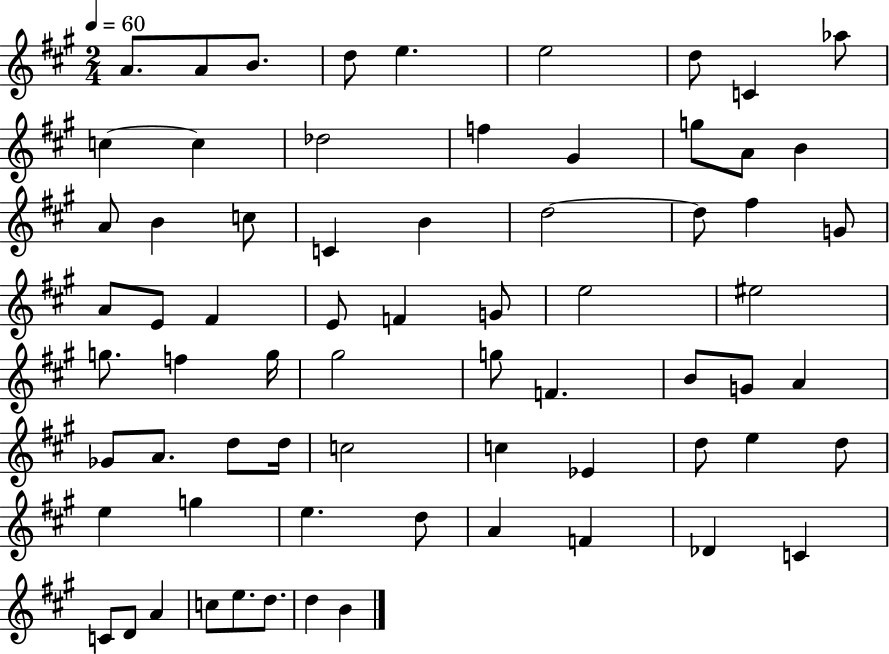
{
  \clef treble
  \numericTimeSignature
  \time 2/4
  \key a \major
  \tempo 4 = 60
  a'8. a'8 b'8. | d''8 e''4. | e''2 | d''8 c'4 aes''8 | \break c''4~ c''4 | des''2 | f''4 gis'4 | g''8 a'8 b'4 | \break a'8 b'4 c''8 | c'4 b'4 | d''2~ | d''8 fis''4 g'8 | \break a'8 e'8 fis'4 | e'8 f'4 g'8 | e''2 | eis''2 | \break g''8. f''4 g''16 | gis''2 | g''8 f'4. | b'8 g'8 a'4 | \break ges'8 a'8. d''8 d''16 | c''2 | c''4 ees'4 | d''8 e''4 d''8 | \break e''4 g''4 | e''4. d''8 | a'4 f'4 | des'4 c'4 | \break c'8 d'8 a'4 | c''8 e''8. d''8. | d''4 b'4 | \bar "|."
}